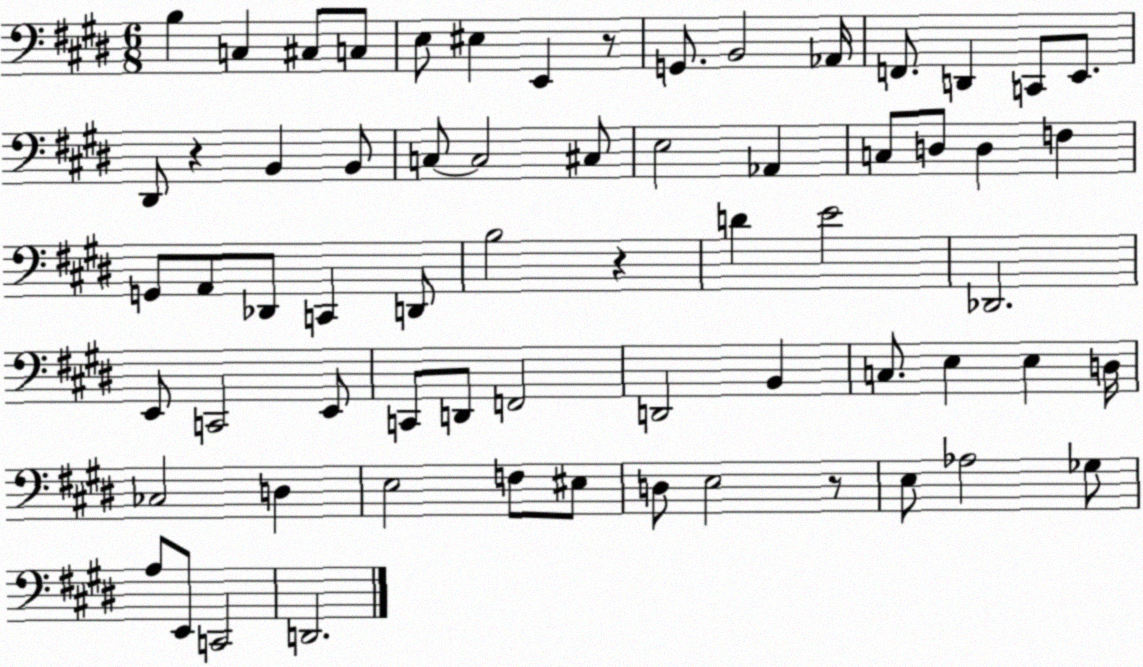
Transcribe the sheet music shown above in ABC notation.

X:1
T:
M:6/8
L:1/8
K:E clef=bass
B,2 =C,2 ^C, =C, | E, ^E,2 =E,,2 z | =G,,3/2 B,,4 _A,,/2 | =F,,3/2 =D,,2 =C,, E,,3/2 |
D,, z2 B,,2 B,, | =C,- =C,4 ^C, | E,4 _A,,2 | =C, =D, =D,2 =F,2 |
=G,, A,, _D,, =C,,2 =D,, | B,4 z2 | =D2 E4 | _D,,6 |
E,, =C,,4 E,, | =C,, =D,, =F,,4 | =D,,4 B,,2 | =C,3/2 E,2 E,2 =D,/2 |
_C,4 =D,2 | E,4 =F, ^E, | =D, E,4 z | E, _A,4 _G, |
A, E,, =C,,4 | =D,,6 |]